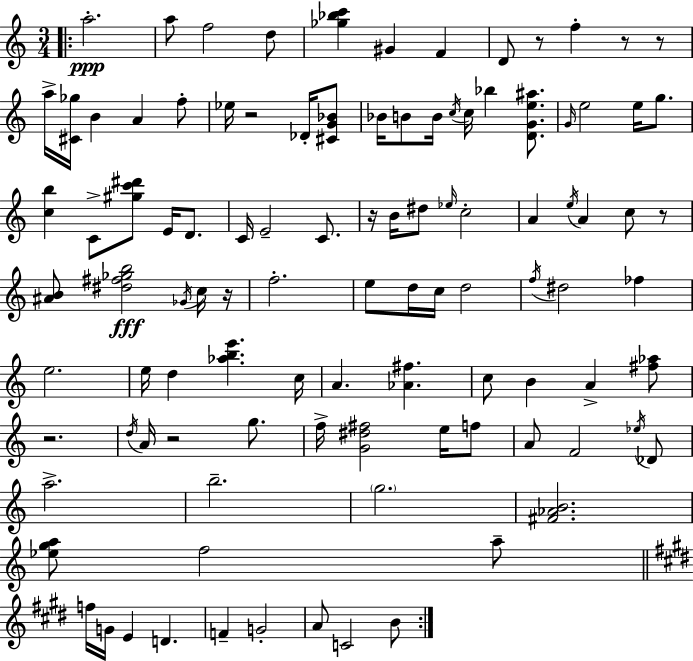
{
  \clef treble
  \numericTimeSignature
  \time 3/4
  \key c \major
  \repeat volta 2 { \bar ".|:" a''2.-.\ppp | a''8 f''2 d''8 | <ges'' bes'' c'''>4 gis'4 f'4 | d'8 r8 f''4-. r8 r8 | \break a''16-> <cis' ges''>16 b'4 a'4 f''8-. | ees''16 r2 des'16-. <cis' g' bes'>8 | bes'16 b'8 b'16 \acciaccatura { c''16 } c''16 bes''4 <d' g' e'' ais''>8. | \grace { g'16 } e''2 e''16 g''8. | \break <c'' b''>4 c'8-> <gis'' c''' dis'''>8 e'16 d'8. | c'16 e'2-- c'8. | r16 b'16 dis''8 \grace { ees''16 } c''2-. | a'4 \acciaccatura { e''16 } a'4 c''8 r8 | \break <ais' b'>8 <dis'' fis'' ges'' b''>2\fff \acciaccatura { ges'16 } c''16 r16 | f''2.-. | e''8 d''16 c''16 d''2 | \acciaccatura { f''16 } dis''2 fes''4 | \break e''2. | e''16 d''4 <aes'' b'' e'''>4. c''16 | a'4. <aes' fis''>4. | c''8 b'4 a'4-> <fis'' aes''>8 | \break r2. | \acciaccatura { d''16 } a'16 r2 g''8. | f''16-> <g' dis'' fis''>2 e''16 f''8 | a'8 f'2 \acciaccatura { ees''16 } des'8 | \break a''2.-> | b''2.-- | \parenthesize g''2. | <fis' aes' b'>2. | \break <ees'' g'' a''>8 f''2 a''8-- | \bar "||" \break \key e \major f''16 g'16 e'4 d'4. | f'4-- g'2-. | a'8 c'2 b'8 | }
}